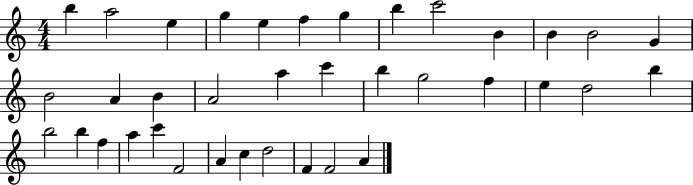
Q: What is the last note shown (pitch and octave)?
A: A4